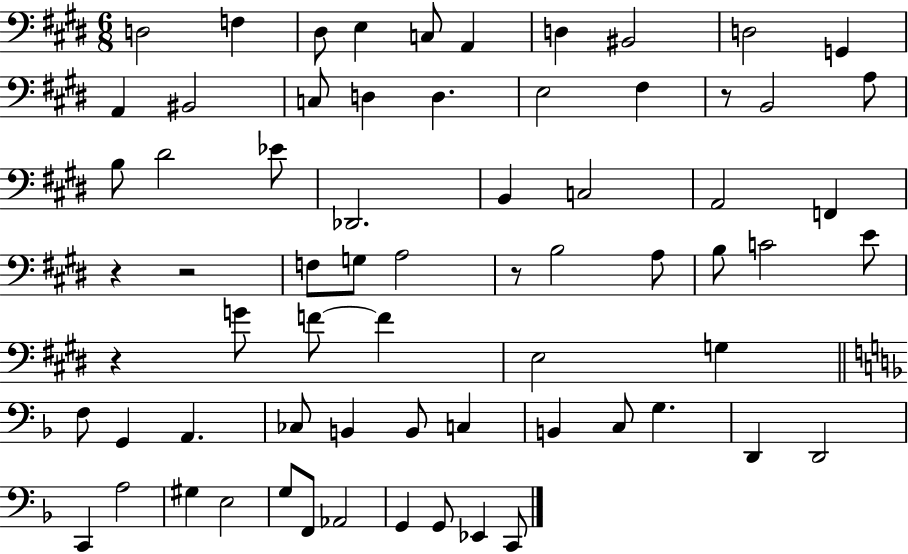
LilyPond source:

{
  \clef bass
  \numericTimeSignature
  \time 6/8
  \key e \major
  d2 f4 | dis8 e4 c8 a,4 | d4 bis,2 | d2 g,4 | \break a,4 bis,2 | c8 d4 d4. | e2 fis4 | r8 b,2 a8 | \break b8 dis'2 ees'8 | des,2. | b,4 c2 | a,2 f,4 | \break r4 r2 | f8 g8 a2 | r8 b2 a8 | b8 c'2 e'8 | \break r4 g'8 f'8~ f'4 | e2 g4 | \bar "||" \break \key f \major f8 g,4 a,4. | ces8 b,4 b,8 c4 | b,4 c8 g4. | d,4 d,2 | \break c,4 a2 | gis4 e2 | g8 f,8 aes,2 | g,4 g,8 ees,4 c,8 | \break \bar "|."
}